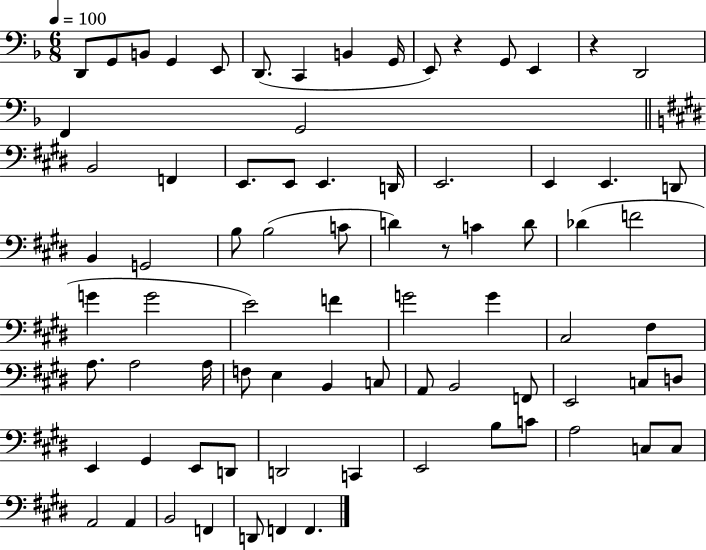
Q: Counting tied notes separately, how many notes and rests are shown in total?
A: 78